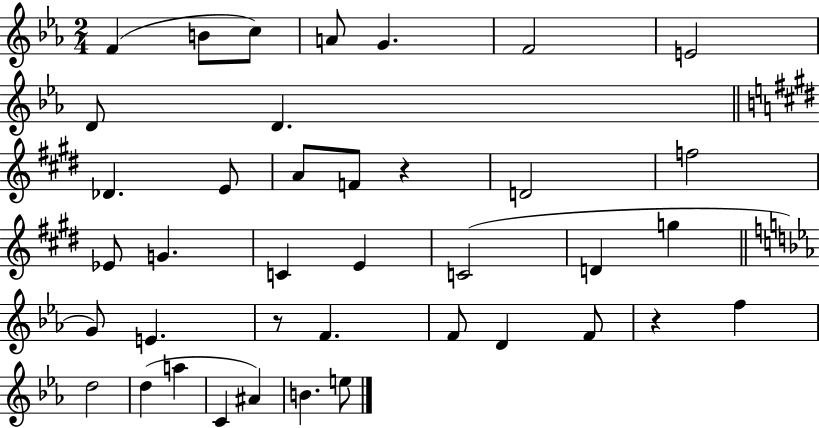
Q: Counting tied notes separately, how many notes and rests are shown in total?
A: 39